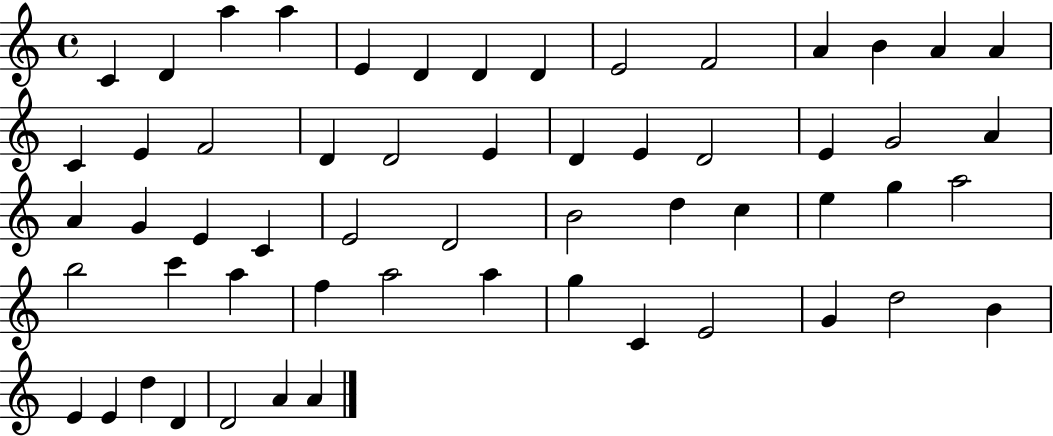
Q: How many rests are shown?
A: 0